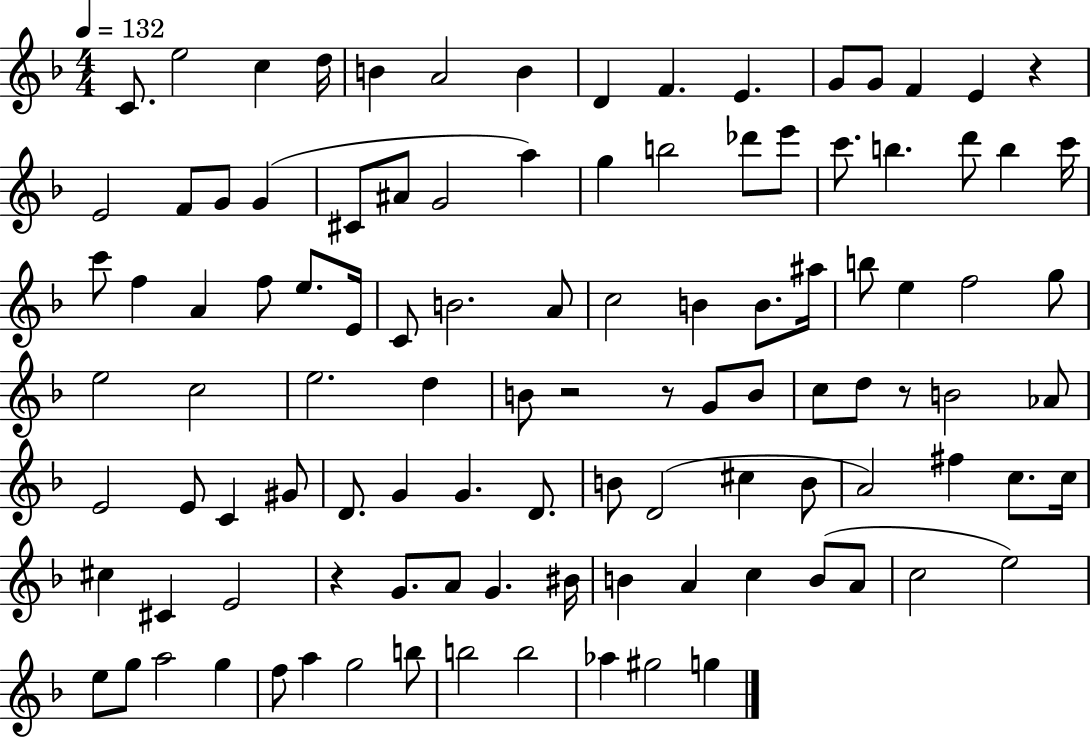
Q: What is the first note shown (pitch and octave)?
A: C4